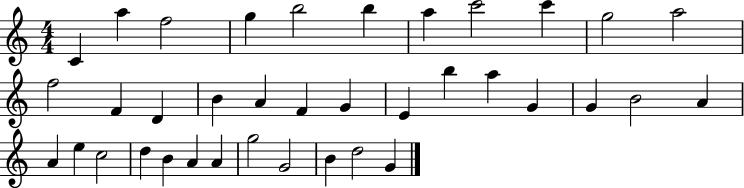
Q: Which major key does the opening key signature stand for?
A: C major